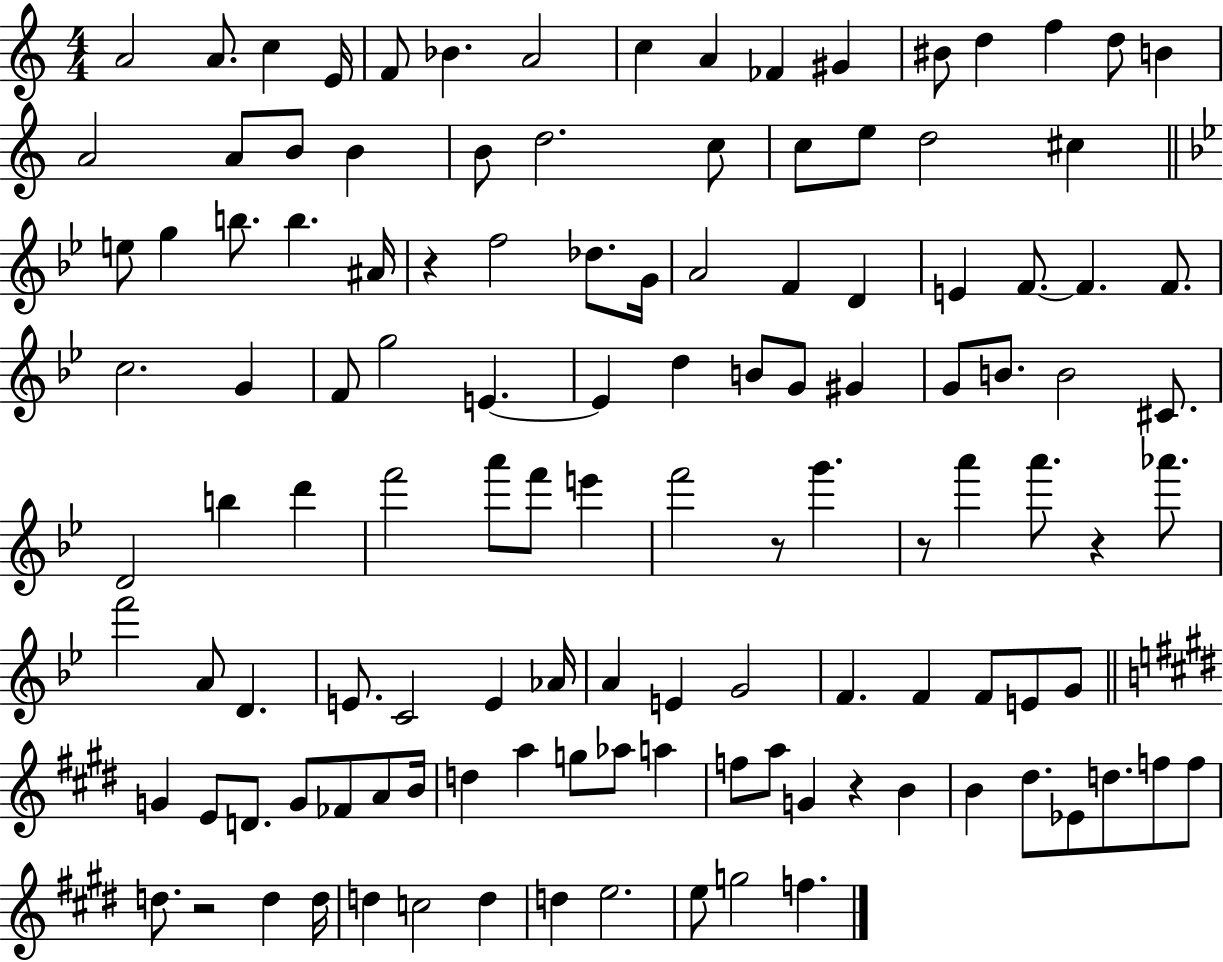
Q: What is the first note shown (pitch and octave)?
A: A4